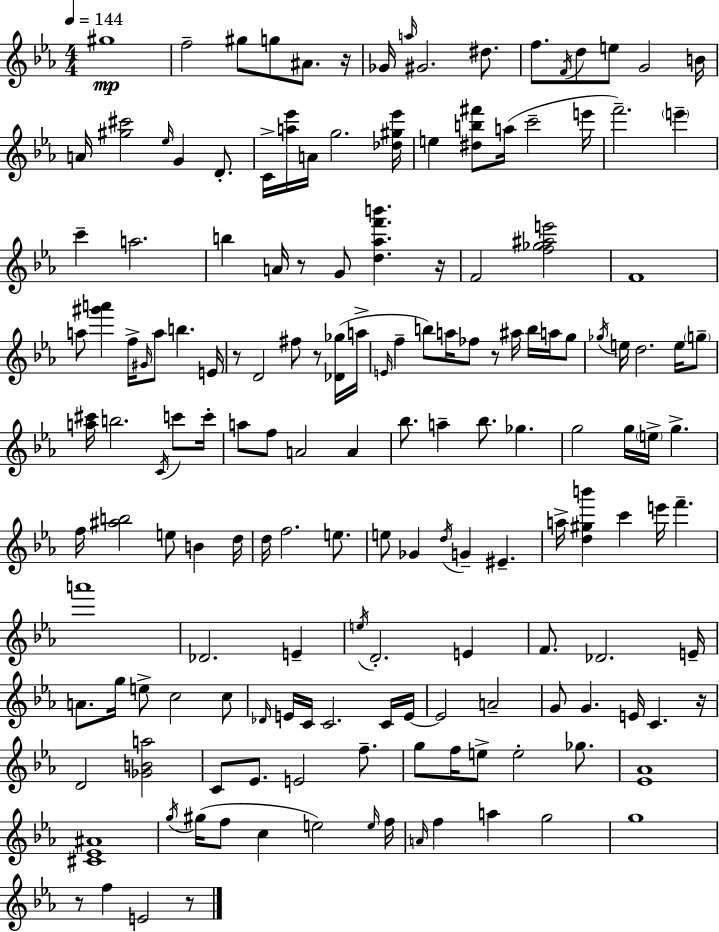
G#5/w F5/h G#5/e G5/e A#4/e. R/s Gb4/s {A5/s} G#4/h. D#5/e. F5/e. {F4/s} D5/e E5/e G4/h B4/s A4/s [G#5,C#6]/h {Eb5/s} G4/q D4/e. C4/s [A5,Eb6]/s A4/s G5/h. [Db5,G#5,Eb6]/s E5/q [D#5,B5,F#6]/e A5/s C6/h E6/s F6/h. E6/q C6/q A5/h. B5/q A4/s R/e G4/e [D5,Ab5,F6,B6]/q. R/s F4/h [F5,Gb5,A#5,E6]/h F4/w A5/e [G#6,A6]/q F5/s {G#4/s} A5/e B5/q. E4/s R/e D4/h F#5/e R/e [Db4,Gb5]/s A5/s {E4/s} F5/q B5/e A5/s Fb5/e R/e A#5/s B5/s A5/s G5/e {Gb5/s} E5/s D5/h. E5/s G5/e [A5,C#6]/s B5/h. {C4/s} C6/e C6/s A5/e F5/e A4/h A4/q Bb5/e. A5/q Bb5/e. Gb5/q. G5/h G5/s E5/s G5/q. F5/s [A#5,B5]/h E5/e B4/q D5/s D5/s F5/h. E5/e. E5/e Gb4/q {D5/s} G4/q E#4/q. A5/s [D5,G#5,B6]/q C6/q E6/s F6/q. A6/w Db4/h. E4/q {E5/s} D4/h. E4/q F4/e. Db4/h. E4/s A4/e. G5/s E5/e C5/h C5/e {Db4/s} E4/s C4/s C4/h. C4/s E4/s E4/h A4/h G4/e G4/q. E4/s C4/q. R/s D4/h [Gb4,B4,A5]/h C4/e Eb4/e. E4/h F5/e. G5/e F5/s E5/e E5/h Gb5/e. [Eb4,Ab4]/w [C#4,Eb4,A#4]/w {G5/s} G#5/s F5/e C5/q E5/h {E5/s} F5/s {A4/s} F5/q A5/q G5/h G5/w R/e F5/q E4/h R/e